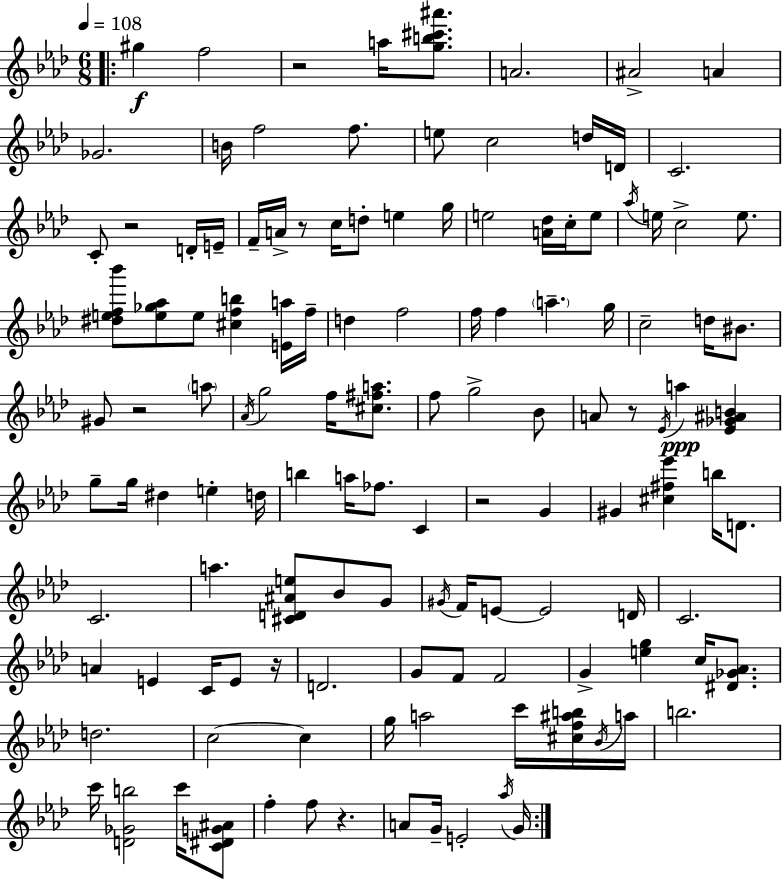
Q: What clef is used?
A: treble